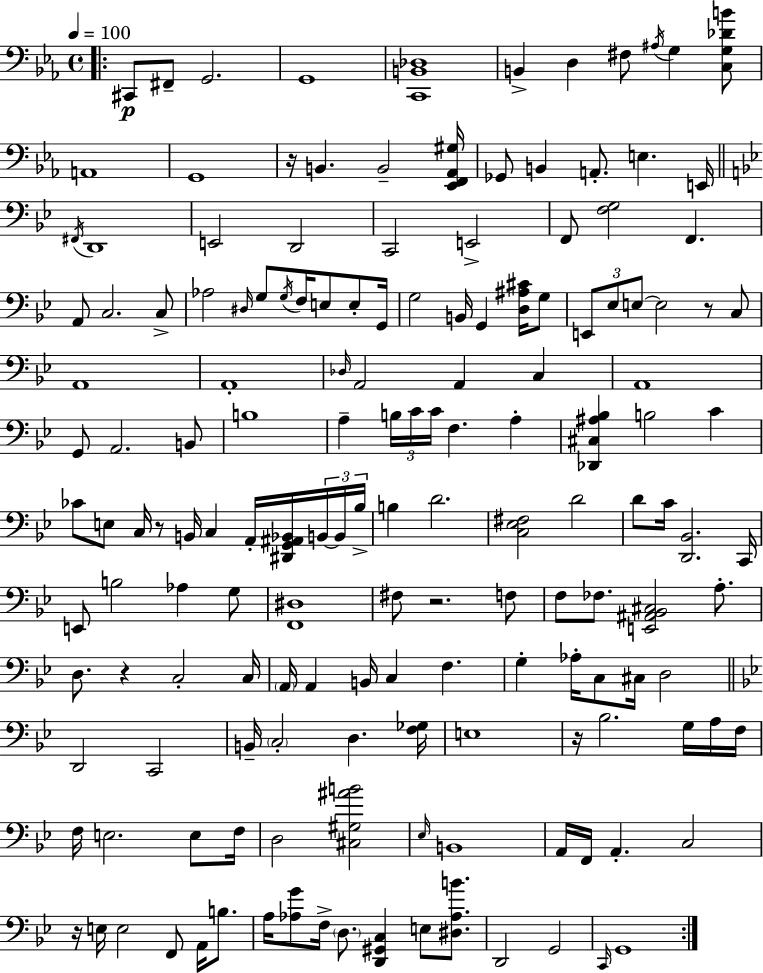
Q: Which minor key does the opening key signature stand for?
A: C minor